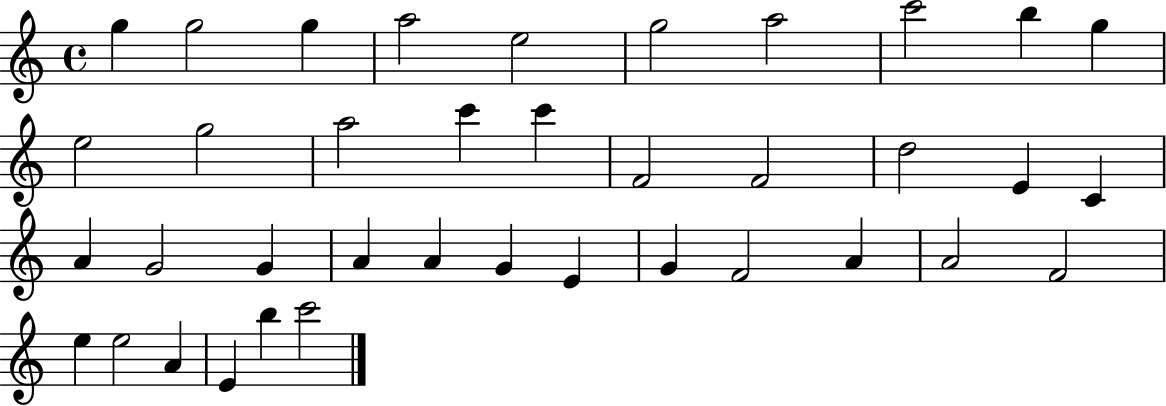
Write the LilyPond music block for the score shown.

{
  \clef treble
  \time 4/4
  \defaultTimeSignature
  \key c \major
  g''4 g''2 g''4 | a''2 e''2 | g''2 a''2 | c'''2 b''4 g''4 | \break e''2 g''2 | a''2 c'''4 c'''4 | f'2 f'2 | d''2 e'4 c'4 | \break a'4 g'2 g'4 | a'4 a'4 g'4 e'4 | g'4 f'2 a'4 | a'2 f'2 | \break e''4 e''2 a'4 | e'4 b''4 c'''2 | \bar "|."
}